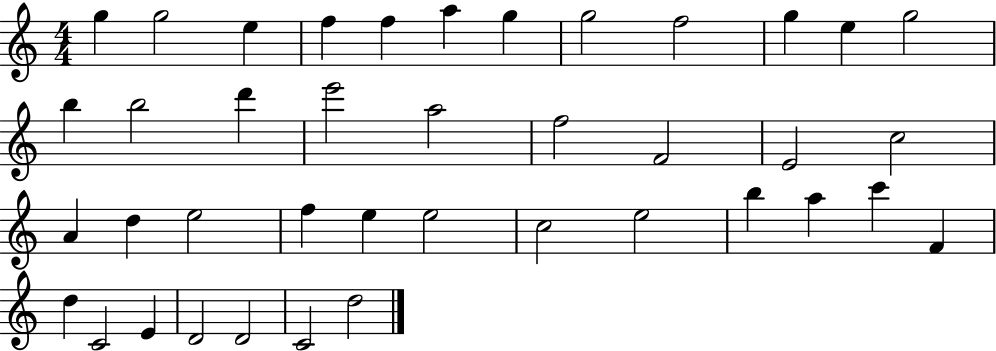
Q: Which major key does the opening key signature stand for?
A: C major